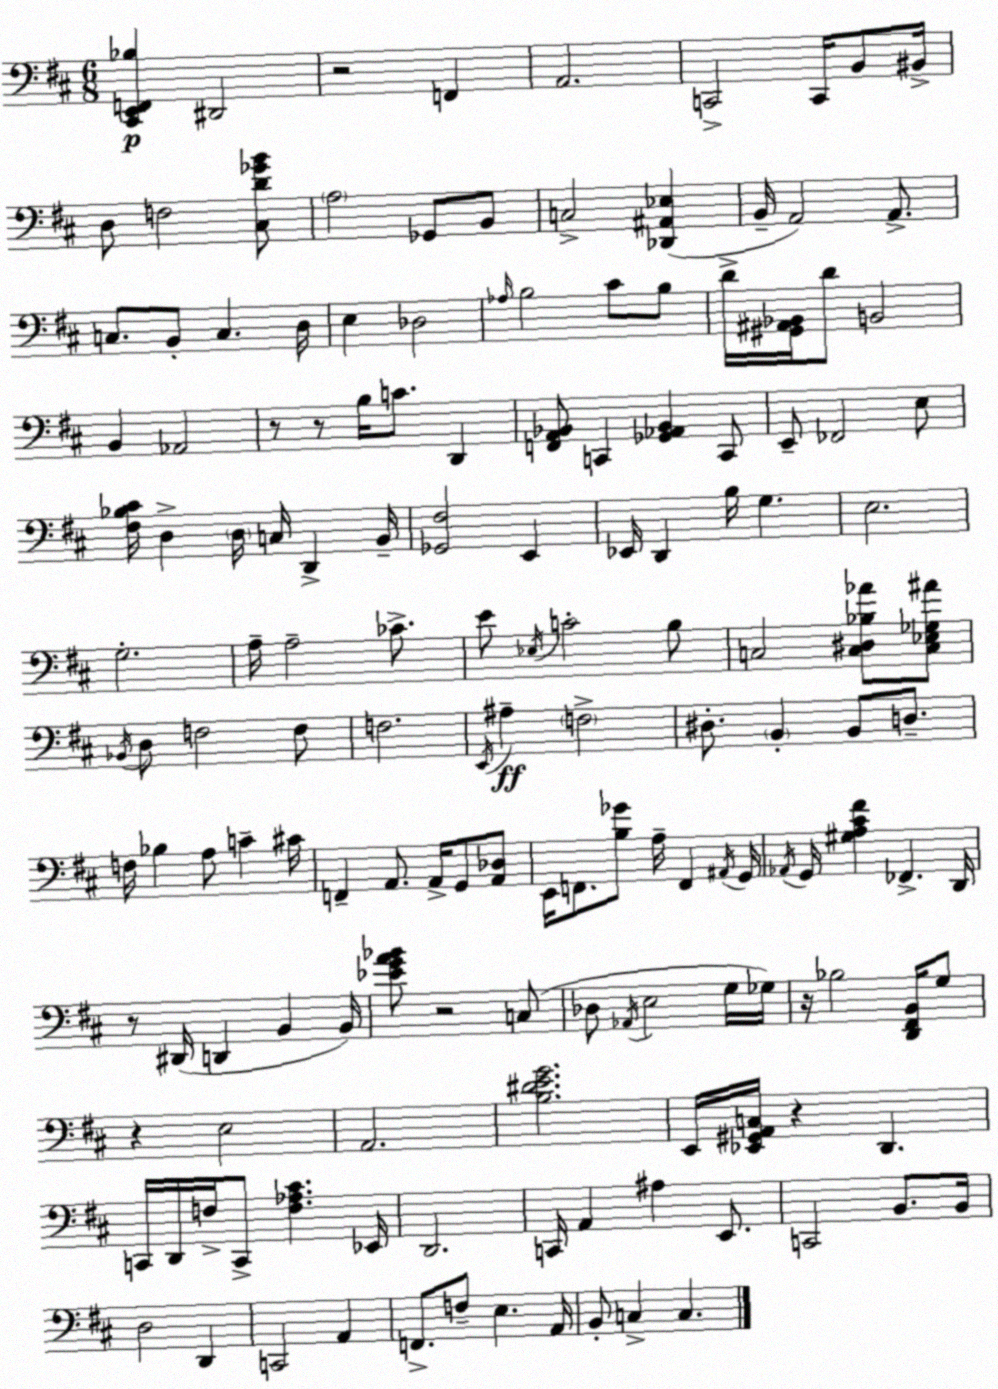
X:1
T:
M:6/8
L:1/8
K:D clef=bass
!p![C,,E,,=F,,_B,]2 ^D,,4 | z4 =F,,2 | A,,6 | !accent!=C,,4 =C,,/2 B,, !accent!^B,,/2 |
D, =F,4 [C,D_GB] | A,4 _G,, B,, | !accent!=C,4 ([_D,,^A,,_E,]2 | !tenuto!B,,/2 A,,4) !accent!A,,3/2 |
=C,3/2 .B,, =C,3 D,/2 | E,2 _D,4 | {_A,/2} B,4 C B, | !accent!D/2 [^G,,^A,,_B,,]/2 D =B,,4 |
B,,2 _A,,4 | z z B,/2 =C3/2 D,,2 | [=F,,A,,_B,,] =C,,2 [_G,,_A,,_B,,]2 =C,, | !tenuto!E,, _F,,4 E, |
[F,_B,C]/2 !accent!D,2 D,/2 =C,/2 !accent!D,,2 !tenuto!=B,,/2 | [_G,,F,]4 E,,2 | _E,,/2 D,,2 B,/2 G,3 | E,6 |
.G,6 | !tenuto!A,/2 !tenuto!A,4 !accent!_C3/2 | E {/_E,/2} .=C4 B, | =C,4 [=C,^D,_B,_A] [=C,_E,_G,^A] |
{/_B,,/2} D, =F,4 =F, | =F,6 | {/E,,/2} !ff!!tenuto!^A,2 !accent!=F,4 | .^D,3/2 .B,,2 B,, !tenuto!=D,3/2 |
=F,/2 _B,2 A, !tenuto!=C2 ^C/2 | !tenuto!=F,,2 A,,3/2 !accent!A,,/2 G,, [A,,_D,] | E,,/2 =F,,3/2 [B,_G] !tenuto!A,/2 =F,,2 {/^A,,/2} =G,,/2 | {/_A,,/2} G,,/2 [^G,=A,CF]2 !accent!_F,,3 D,,/2 |
z (^D,,/2 =D,,2 B,,2 B,,/2) | [_EGA_B] z4 (=C, | _D, {/_A,,/2} E,4 G,/2 _G,/2) | z/2 _B,4 [D,,F,,=B,,]/2 G, |
z2 E,4 | A,,6 | [B,^DEG]6 | E,,/2 [_E,,^G,,A,,=C,]/2 z2 D,,3 |
=C,,/2 D,,/2 !accent!=F,/2 !accent!=C,, [=F,_A,^C]3 _E,,/2 | D,,6 | =C,,/2 A,,2 ^A,2 E,,3/2 | =C,,4 B,,3/2 B,,/2 |
D,4 D,,2 | =C,,4 A,,2 | !accent!=F,,3/2 !tenuto!=F, E,3 A,,/2 | .B,, !accent!=C,2 =C,3 |]